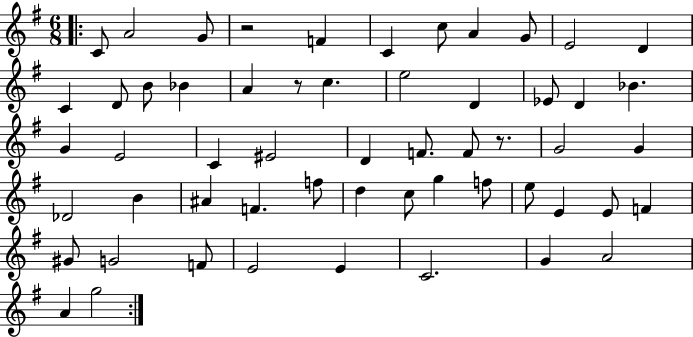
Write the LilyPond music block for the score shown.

{
  \clef treble
  \numericTimeSignature
  \time 6/8
  \key g \major
  \repeat volta 2 { \bar ".|:" c'8 a'2 g'8 | r2 f'4 | c'4 c''8 a'4 g'8 | e'2 d'4 | \break c'4 d'8 b'8 bes'4 | a'4 r8 c''4. | e''2 d'4 | ees'8 d'4 bes'4. | \break g'4 e'2 | c'4 eis'2 | d'4 f'8. f'8 r8. | g'2 g'4 | \break des'2 b'4 | ais'4 f'4. f''8 | d''4 c''8 g''4 f''8 | e''8 e'4 e'8 f'4 | \break gis'8 g'2 f'8 | e'2 e'4 | c'2. | g'4 a'2 | \break a'4 g''2 | }
}